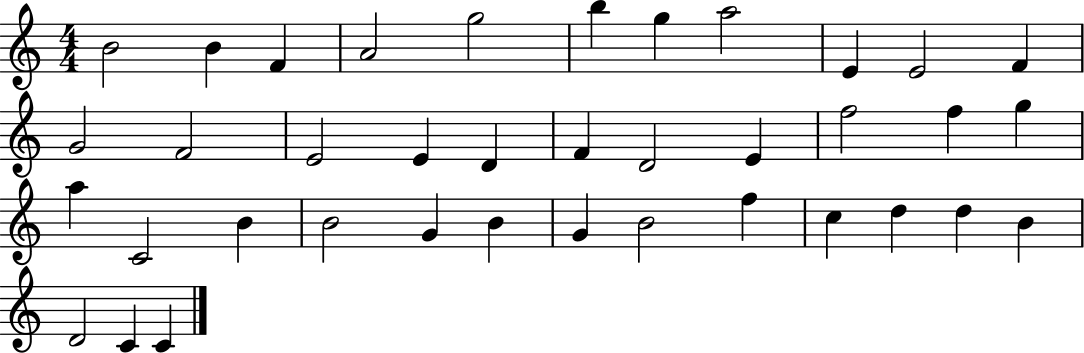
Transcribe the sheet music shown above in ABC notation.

X:1
T:
M:4/4
L:1/8
K:C
B4 B2 F2 | A4 g4 | b2 g2 a4 | E2 E4 F2 |
G4 F4 | E4 E2 D2 | F2 D4 E2 | f4 f2 g2 |
a2 C4 B2 | B4 G2 B2 | G2 B4 f2 | c2 d2 d2 B2 |
D4 C2 C2 |]